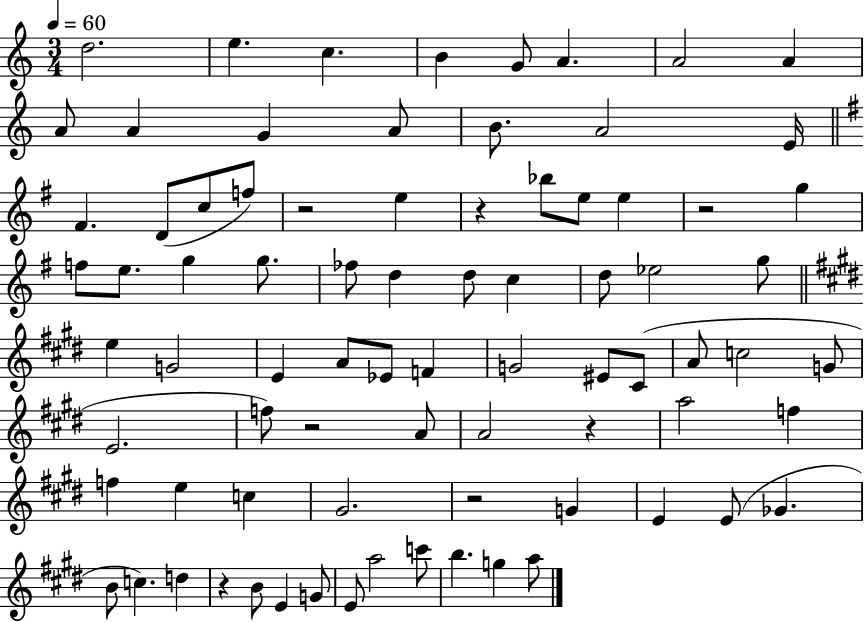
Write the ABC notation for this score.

X:1
T:
M:3/4
L:1/8
Q:1/4=60
K:C
d6 | e3 c3 | B2 G A3 | A4 A2 |
A A2 G2 A | B3/2 A4 E/2 ||
K:Em
F3 (D c =f) | z4 e2 | z2 _b e e2 | z4 g2 |
=f e3/2 g2 g3/2 | _f d2 d c2 | d _e4 g ||
K:E
e2 =G4 | E2 A _E =F2 | =G4 ^E (C | A =c4 =G |
E6 | =f) z4 A | A4 z2 | a4 =f2 |
=f2 e2 =c2 | G6 | z4 =G2 | E2 (E _G3 |
B =c3) =d2 | z2 B E2 =G | E a4 =c' | b3 =g2 a |]